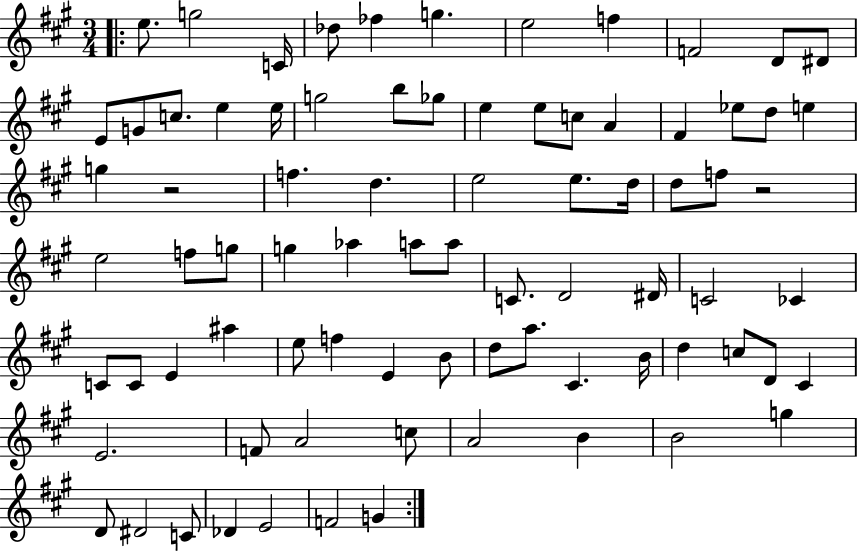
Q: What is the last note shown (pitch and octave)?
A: G4